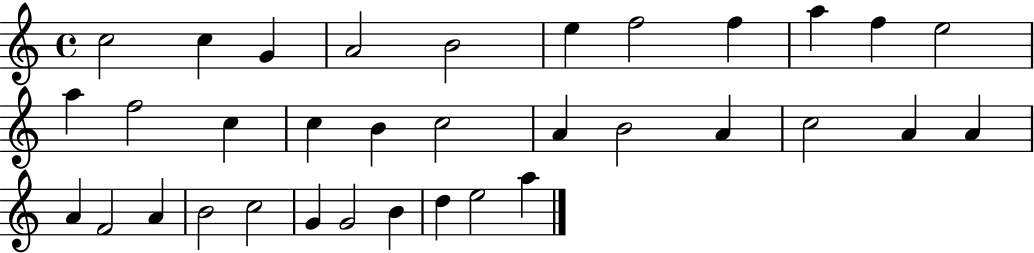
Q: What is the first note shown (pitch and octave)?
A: C5